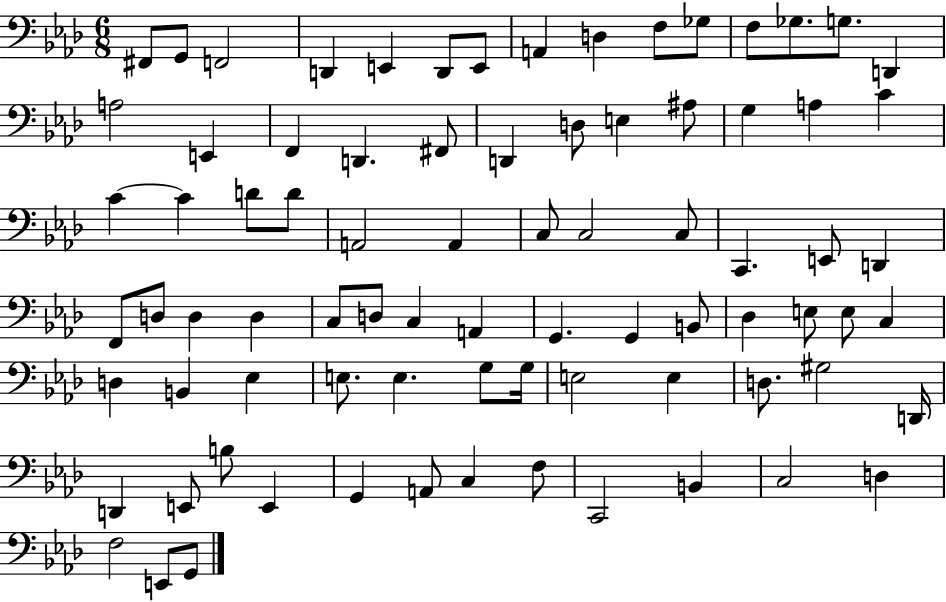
F#2/e G2/e F2/h D2/q E2/q D2/e E2/e A2/q D3/q F3/e Gb3/e F3/e Gb3/e. G3/e. D2/q A3/h E2/q F2/q D2/q. F#2/e D2/q D3/e E3/q A#3/e G3/q A3/q C4/q C4/q C4/q D4/e D4/e A2/h A2/q C3/e C3/h C3/e C2/q. E2/e D2/q F2/e D3/e D3/q D3/q C3/e D3/e C3/q A2/q G2/q. G2/q B2/e Db3/q E3/e E3/e C3/q D3/q B2/q Eb3/q E3/e. E3/q. G3/e G3/s E3/h E3/q D3/e. G#3/h D2/s D2/q E2/e B3/e E2/q G2/q A2/e C3/q F3/e C2/h B2/q C3/h D3/q F3/h E2/e G2/e